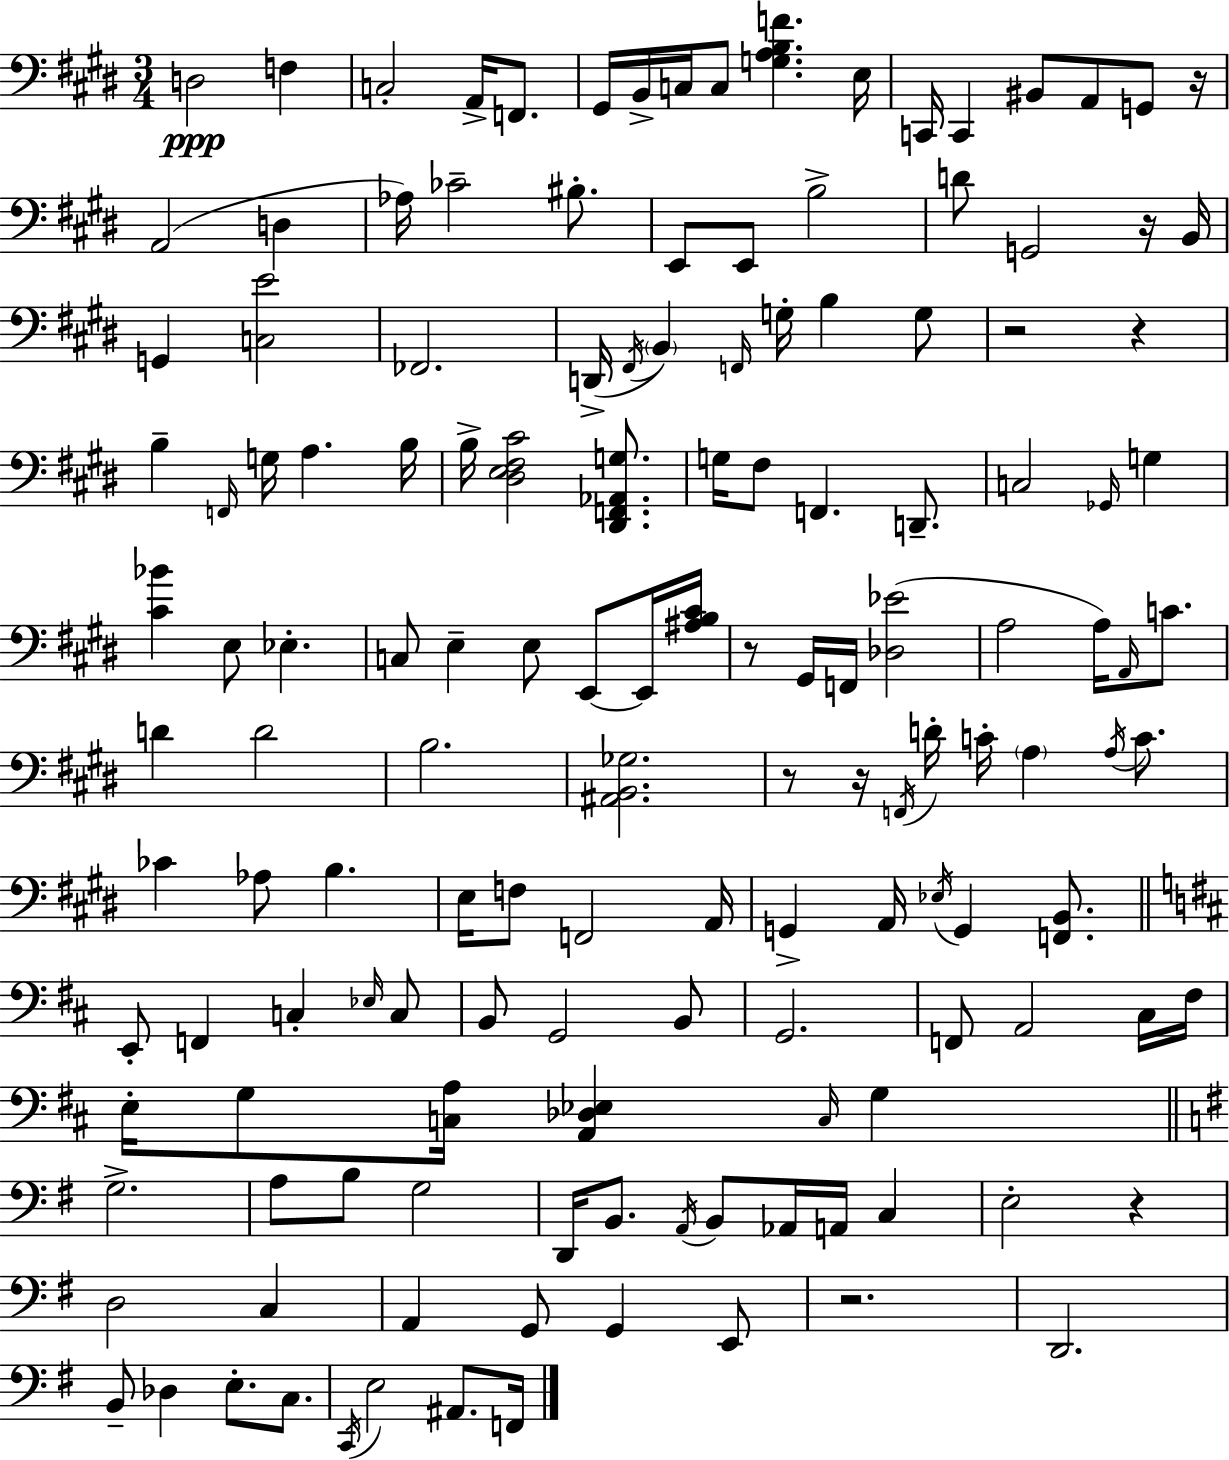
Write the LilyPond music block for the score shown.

{
  \clef bass
  \numericTimeSignature
  \time 3/4
  \key e \major
  d2\ppp f4 | c2-. a,16-> f,8. | gis,16 b,16-> c16 c8 <g a b f'>4. e16 | c,16 c,4 bis,8 a,8 g,8 r16 | \break a,2( d4 | aes16) ces'2-- bis8.-. | e,8 e,8 b2-> | d'8 g,2 r16 b,16 | \break g,4 <c e'>2 | fes,2. | d,16->( \acciaccatura { fis,16 } \parenthesize b,4) \grace { f,16 } g16-. b4 g8 | r2 r4 | \break b4-- \grace { f,16 } g16 a4. b16 | b16-> <dis e fis cis'>2 <dis, f, aes, g>8. | g16 fis8 f,4. d,8.-- | c2 \grace { ges,16 } g4 | \break <cis' bes'>4 e8 ees4.-. | c8 e4-- e8 e,8~ e,16 <ais b cis'>16 | r8 gis,16 f,16 <des ees'>2( | a2 a16) \grace { a,16 } c'8. | \break d'4 d'2 | b2. | <ais, b, ges>2. | r8 r16 \acciaccatura { f,16 } d'16-. c'16-. \parenthesize a4 \acciaccatura { a16 } c'8. | \break ces'4 aes8 b4. | e16 f8 f,2 a,16 | g,4-> a,16 \acciaccatura { ees16 } g,4 <f, b,>8. | \bar "||" \break \key d \major e,8-. f,4 c4-. \grace { ees16 } c8 | b,8 g,2 b,8 | g,2. | f,8 a,2 cis16 fis16 | \break e16-. g8 <c a>16 <a, des ees>4 \grace { c16 } g4 | \bar "||" \break \key e \minor g2.-> | a8 b8 g2 | d,16 b,8. \acciaccatura { a,16 } b,8 aes,16 a,16 c4 | e2-. r4 | \break d2 c4 | a,4 g,8 g,4 e,8 | r2. | d,2. | \break b,8-- des4 e8.-. c8. | \acciaccatura { c,16 } e2 ais,8. f,16 | \bar "|."
}